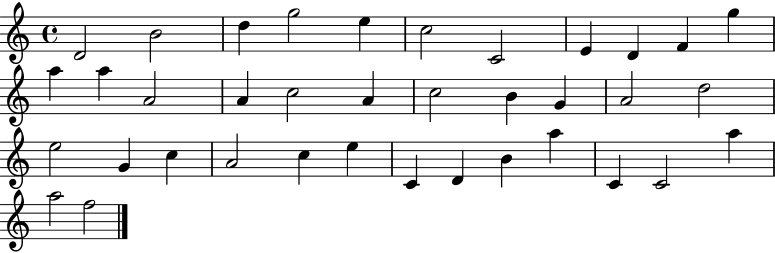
D4/h B4/h D5/q G5/h E5/q C5/h C4/h E4/q D4/q F4/q G5/q A5/q A5/q A4/h A4/q C5/h A4/q C5/h B4/q G4/q A4/h D5/h E5/h G4/q C5/q A4/h C5/q E5/q C4/q D4/q B4/q A5/q C4/q C4/h A5/q A5/h F5/h